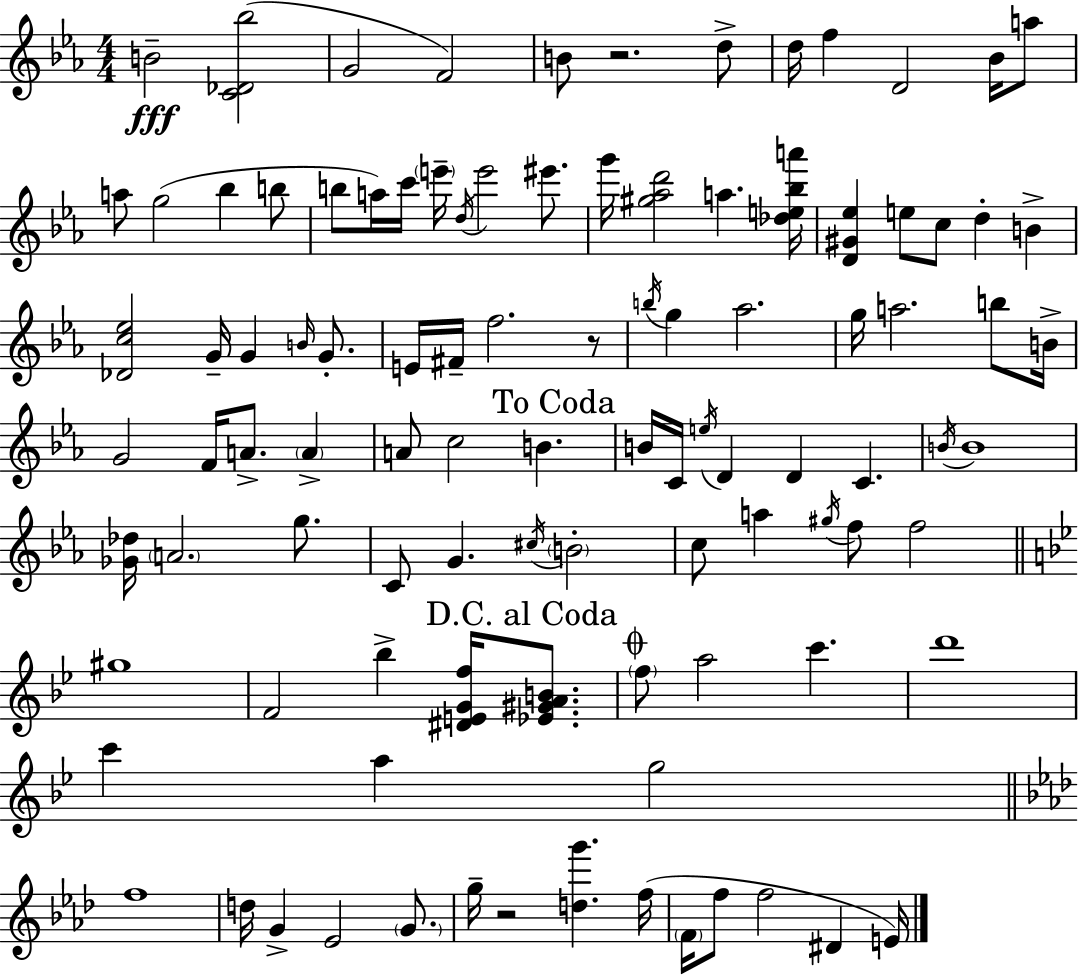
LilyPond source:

{
  \clef treble
  \numericTimeSignature
  \time 4/4
  \key c \minor
  b'2--\fff <c' des' bes''>2( | g'2 f'2) | b'8 r2. d''8-> | d''16 f''4 d'2 bes'16 a''8 | \break a''8 g''2( bes''4 b''8 | b''8 a''16) c'''16 \parenthesize e'''16-- \acciaccatura { d''16 } e'''2 eis'''8. | g'''16 <gis'' aes'' d'''>2 a''4. <des'' e'' bes'' a'''>16 | <d' gis' ees''>4 e''8 c''8 d''4-. b'4-> | \break <des' c'' ees''>2 g'16-- g'4 \grace { b'16 } g'8.-. | e'16 fis'16-- f''2. r8 | \acciaccatura { b''16 } g''4 aes''2. | g''16 a''2. b''8 b'16-> | \break g'2 f'16 a'8.-> \parenthesize a'4-> | a'8 c''2 b'4. | \once \override Score.RehearsalMark.break-visibility = #begin-of-line-invisible \once \override Score.RehearsalMark.self-alignment-X = #RIGHT \mark "To Coda" b'16 c'16 \acciaccatura { e''16 } d'4 d'4 c'4. | \acciaccatura { b'16 } b'1 | \break <ges' des''>16 \parenthesize a'2. g''8. | c'8 g'4. \acciaccatura { cis''16 } \parenthesize b'2-. | c''8 a''4 \acciaccatura { gis''16 } f''8 f''2 | \bar "||" \break \key g \minor gis''1 | f'2 bes''4-> <dis' e' g' f''>16 <ees' gis' a' b'>8. | \once \override Score.RehearsalMark.break-visibility = #begin-of-line-invisible \once \override Score.RehearsalMark.self-alignment-X = #RIGHT \mark "D.C. al Coda" <>^\markup { \musicglyph "scripts.coda" } \parenthesize f''8 a''2 c'''4. | d'''1 | \break c'''4 a''4 g''2 | \bar "||" \break \key f \minor f''1 | d''16 g'4-> ees'2 \parenthesize g'8. | g''16-- r2 <d'' g'''>4. f''16( | \parenthesize f'16 f''8 f''2 dis'4 e'16) | \break \bar "|."
}